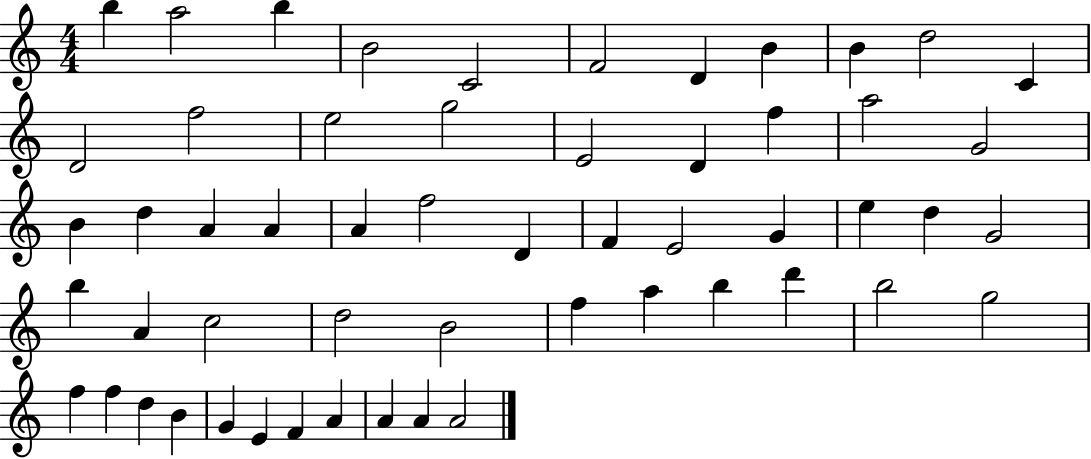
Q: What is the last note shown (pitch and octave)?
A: A4